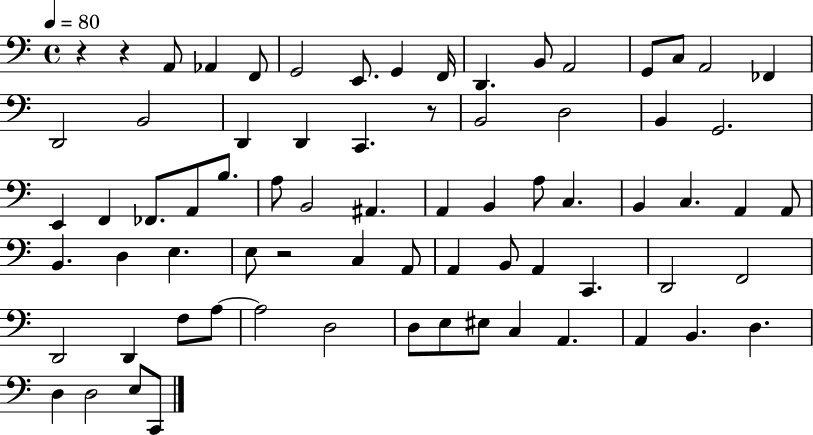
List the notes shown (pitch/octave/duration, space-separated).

R/q R/q A2/e Ab2/q F2/e G2/h E2/e. G2/q F2/s D2/q. B2/e A2/h G2/e C3/e A2/h Fb2/q D2/h B2/h D2/q D2/q C2/q. R/e B2/h D3/h B2/q G2/h. E2/q F2/q Fb2/e. A2/e B3/e. A3/e B2/h A#2/q. A2/q B2/q A3/e C3/q. B2/q C3/q. A2/q A2/e B2/q. D3/q E3/q. E3/e R/h C3/q A2/e A2/q B2/e A2/q C2/q. D2/h F2/h D2/h D2/q F3/e A3/e A3/h D3/h D3/e E3/e E#3/e C3/q A2/q. A2/q B2/q. D3/q. D3/q D3/h E3/e C2/e